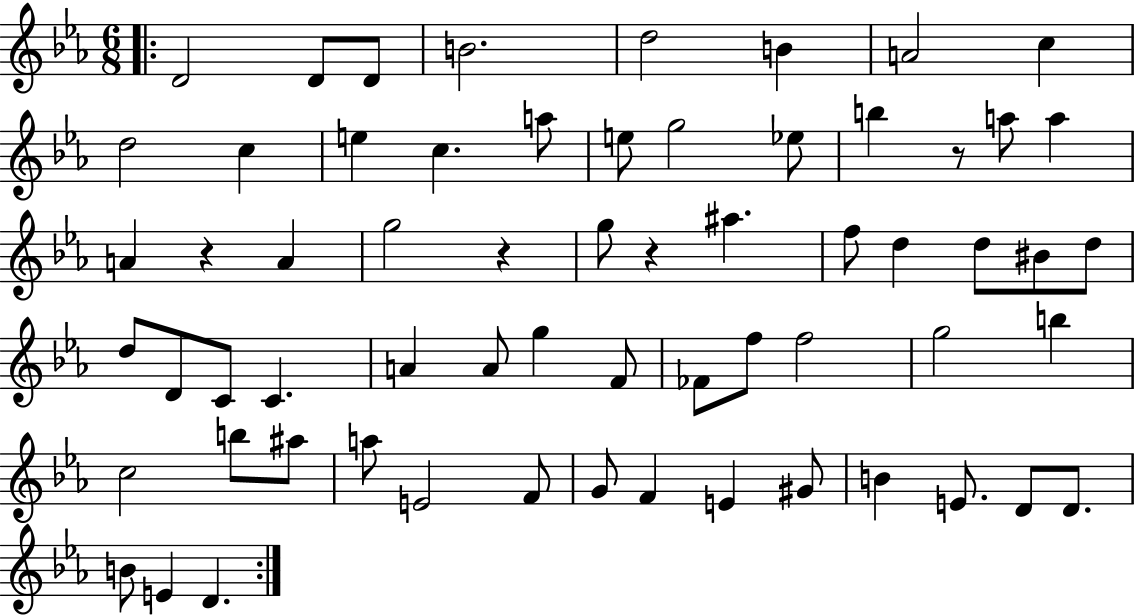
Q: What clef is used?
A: treble